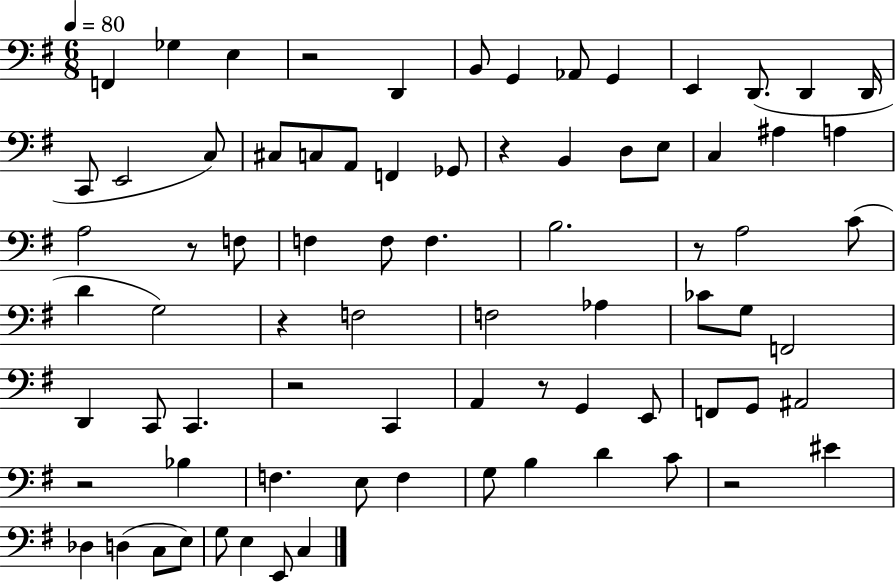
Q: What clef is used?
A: bass